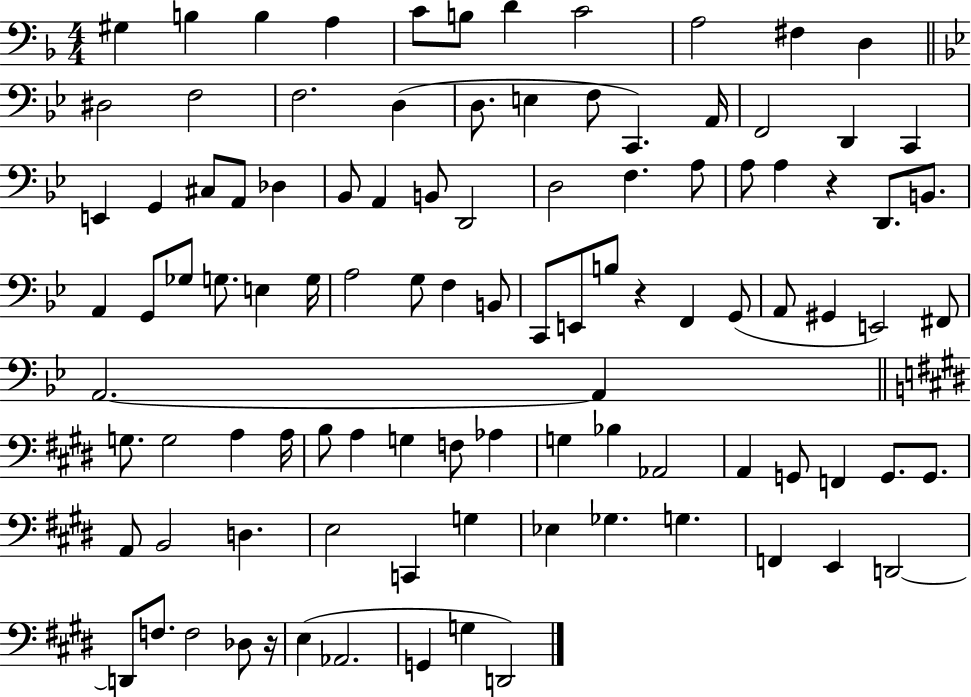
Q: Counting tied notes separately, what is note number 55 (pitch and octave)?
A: A2